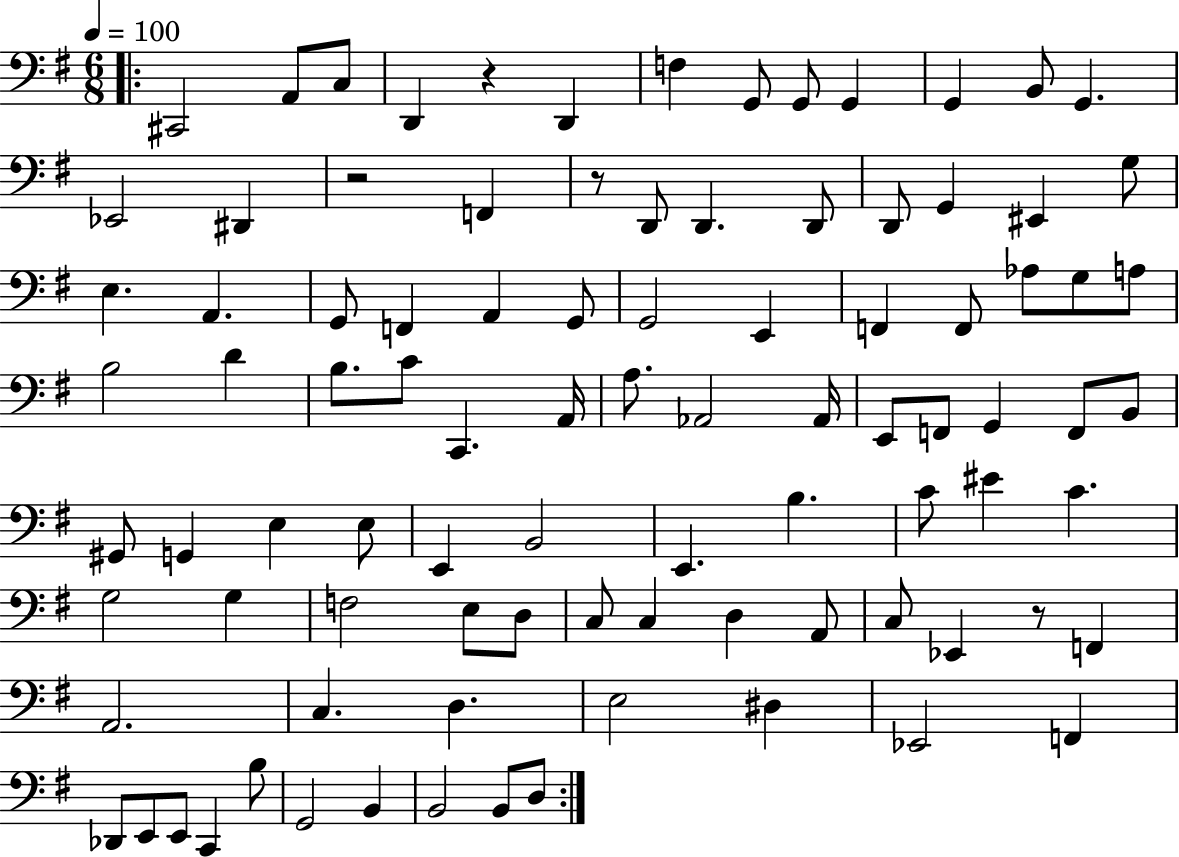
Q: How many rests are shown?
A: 4